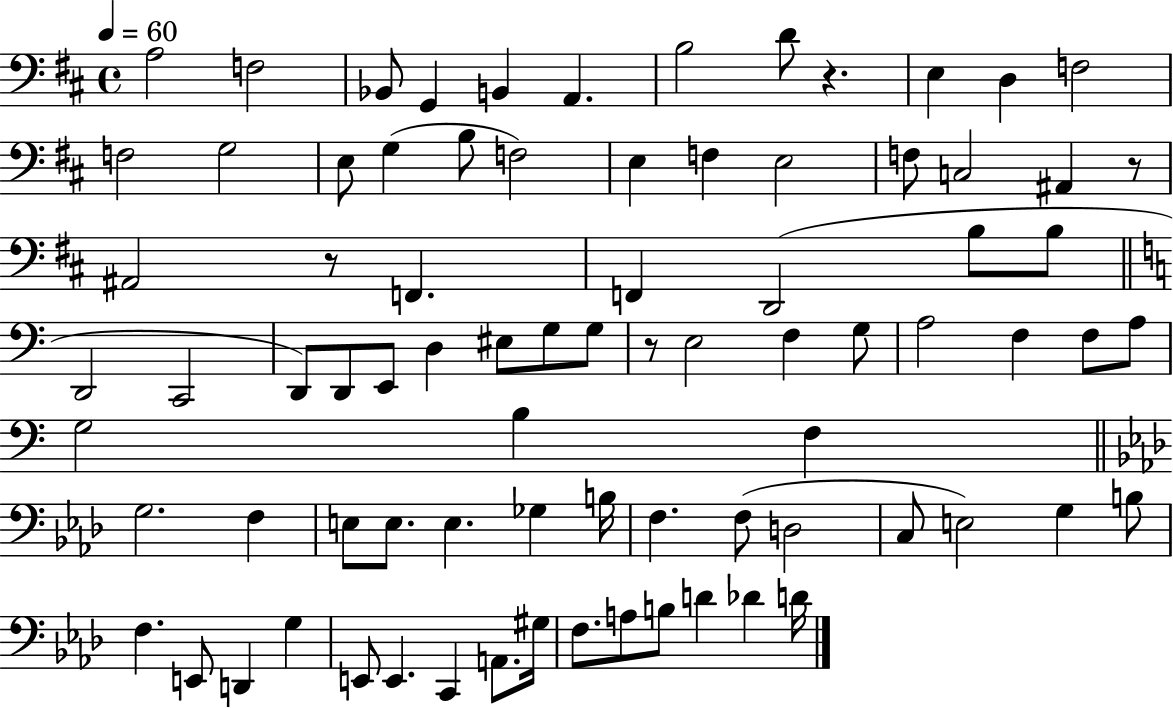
A3/h F3/h Bb2/e G2/q B2/q A2/q. B3/h D4/e R/q. E3/q D3/q F3/h F3/h G3/h E3/e G3/q B3/e F3/h E3/q F3/q E3/h F3/e C3/h A#2/q R/e A#2/h R/e F2/q. F2/q D2/h B3/e B3/e D2/h C2/h D2/e D2/e E2/e D3/q E#3/e G3/e G3/e R/e E3/h F3/q G3/e A3/h F3/q F3/e A3/e G3/h B3/q F3/q G3/h. F3/q E3/e E3/e. E3/q. Gb3/q B3/s F3/q. F3/e D3/h C3/e E3/h G3/q B3/e F3/q. E2/e D2/q G3/q E2/e E2/q. C2/q A2/e. G#3/s F3/e. A3/e B3/e D4/q Db4/q D4/s